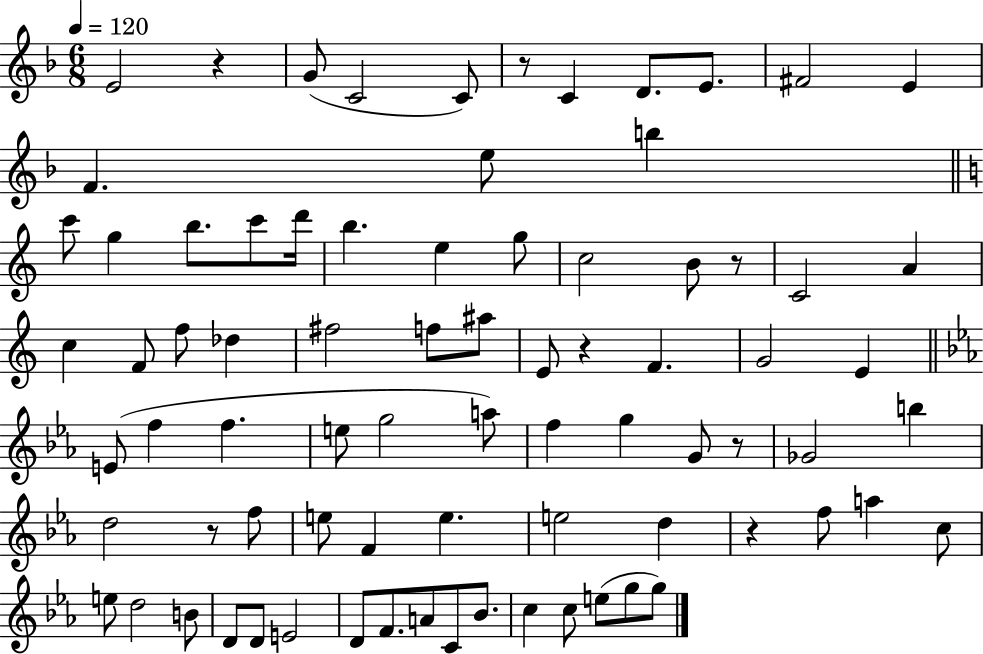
{
  \clef treble
  \numericTimeSignature
  \time 6/8
  \key f \major
  \tempo 4 = 120
  e'2 r4 | g'8( c'2 c'8) | r8 c'4 d'8. e'8. | fis'2 e'4 | \break f'4. e''8 b''4 | \bar "||" \break \key c \major c'''8 g''4 b''8. c'''8 d'''16 | b''4. e''4 g''8 | c''2 b'8 r8 | c'2 a'4 | \break c''4 f'8 f''8 des''4 | fis''2 f''8 ais''8 | e'8 r4 f'4. | g'2 e'4 | \break \bar "||" \break \key ees \major e'8( f''4 f''4. | e''8 g''2 a''8) | f''4 g''4 g'8 r8 | ges'2 b''4 | \break d''2 r8 f''8 | e''8 f'4 e''4. | e''2 d''4 | r4 f''8 a''4 c''8 | \break e''8 d''2 b'8 | d'8 d'8 e'2 | d'8 f'8. a'8 c'8 bes'8. | c''4 c''8 e''8( g''8 g''8) | \break \bar "|."
}